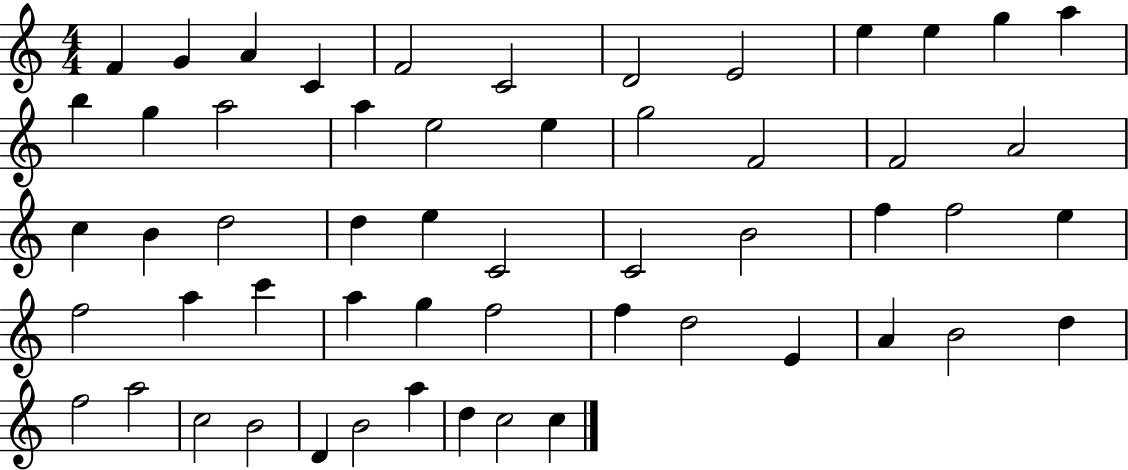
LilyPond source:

{
  \clef treble
  \numericTimeSignature
  \time 4/4
  \key c \major
  f'4 g'4 a'4 c'4 | f'2 c'2 | d'2 e'2 | e''4 e''4 g''4 a''4 | \break b''4 g''4 a''2 | a''4 e''2 e''4 | g''2 f'2 | f'2 a'2 | \break c''4 b'4 d''2 | d''4 e''4 c'2 | c'2 b'2 | f''4 f''2 e''4 | \break f''2 a''4 c'''4 | a''4 g''4 f''2 | f''4 d''2 e'4 | a'4 b'2 d''4 | \break f''2 a''2 | c''2 b'2 | d'4 b'2 a''4 | d''4 c''2 c''4 | \break \bar "|."
}